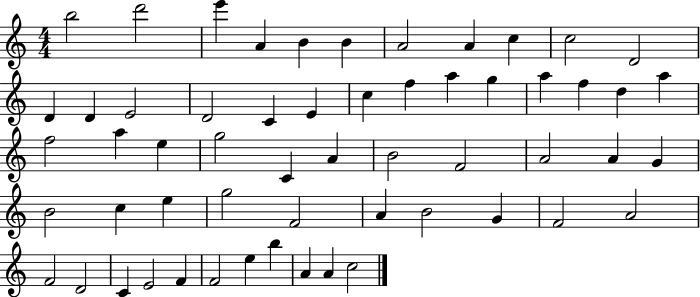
X:1
T:
M:4/4
L:1/8
K:C
b4 d'4 | e'2 A2 B2 B2 | A4 A2 c2 | c4 D4 |
D2 D2 E4 | D4 C2 E2 | c2 f2 a2 g2 | a2 f2 d2 a2 |
f4 a2 e2 | g4 C2 A2 | B4 F4 | A4 A2 G2 |
B4 c2 e2 | g4 F4 | A2 B4 G2 | F4 A4 |
F4 D4 | C2 E4 F2 | F4 e2 b2 | A2 A2 c4 |]